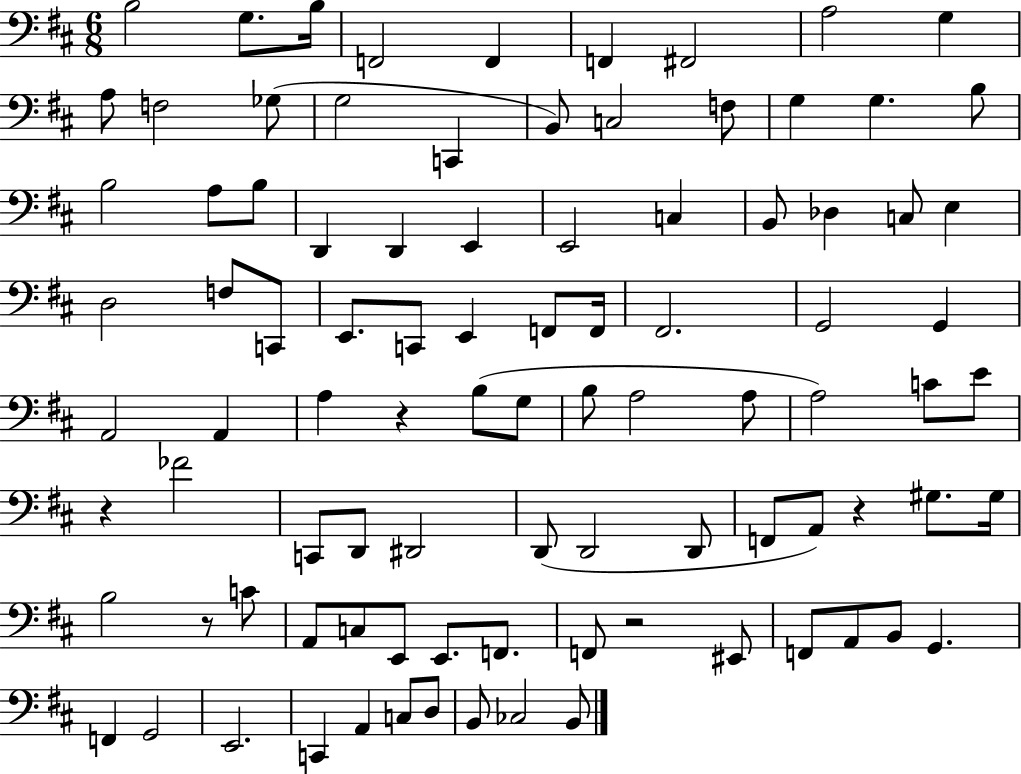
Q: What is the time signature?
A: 6/8